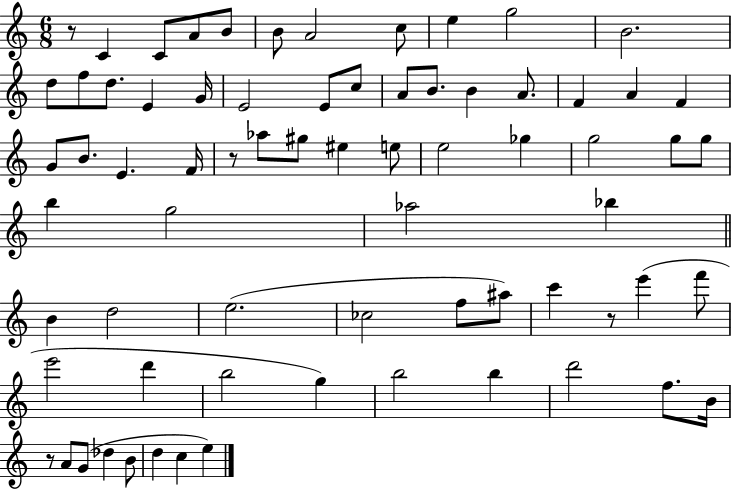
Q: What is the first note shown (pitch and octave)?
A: C4